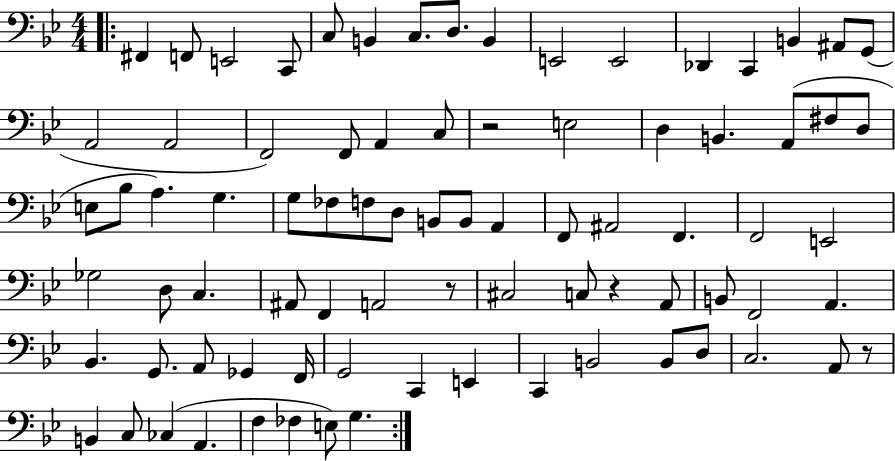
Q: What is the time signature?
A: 4/4